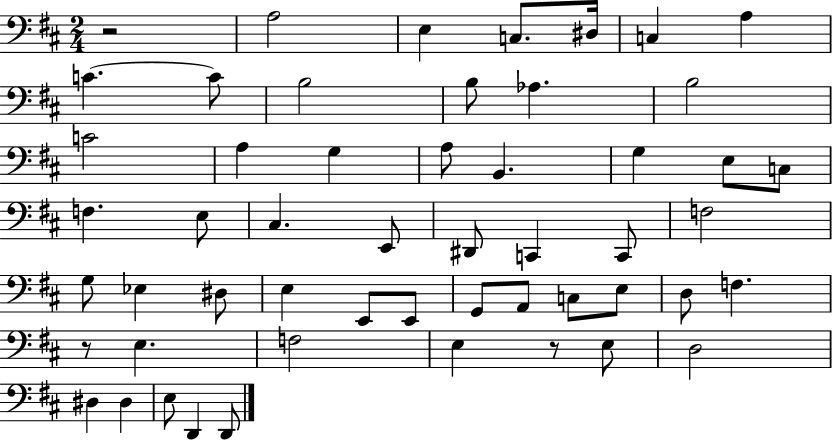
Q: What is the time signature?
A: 2/4